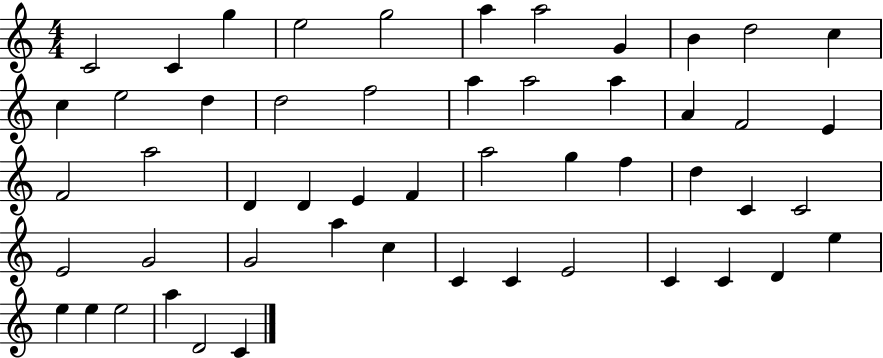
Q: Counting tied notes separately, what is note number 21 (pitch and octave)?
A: F4